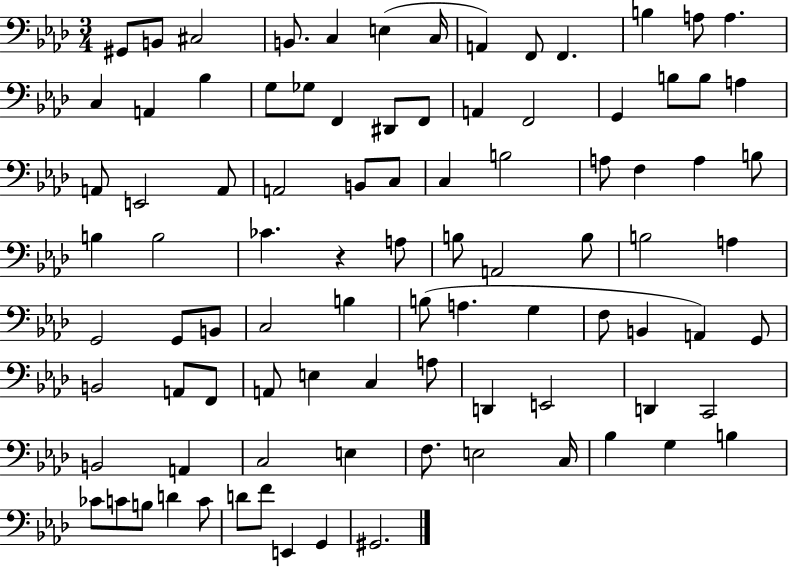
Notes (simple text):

G#2/e B2/e C#3/h B2/e. C3/q E3/q C3/s A2/q F2/e F2/q. B3/q A3/e A3/q. C3/q A2/q Bb3/q G3/e Gb3/e F2/q D#2/e F2/e A2/q F2/h G2/q B3/e B3/e A3/q A2/e E2/h A2/e A2/h B2/e C3/e C3/q B3/h A3/e F3/q A3/q B3/e B3/q B3/h Cb4/q. R/q A3/e B3/e A2/h B3/e B3/h A3/q G2/h G2/e B2/e C3/h B3/q B3/e A3/q. G3/q F3/e B2/q A2/q G2/e B2/h A2/e F2/e A2/e E3/q C3/q A3/e D2/q E2/h D2/q C2/h B2/h A2/q C3/h E3/q F3/e. E3/h C3/s Bb3/q G3/q B3/q Cb4/e C4/e B3/e D4/q C4/e D4/e F4/e E2/q G2/q G#2/h.